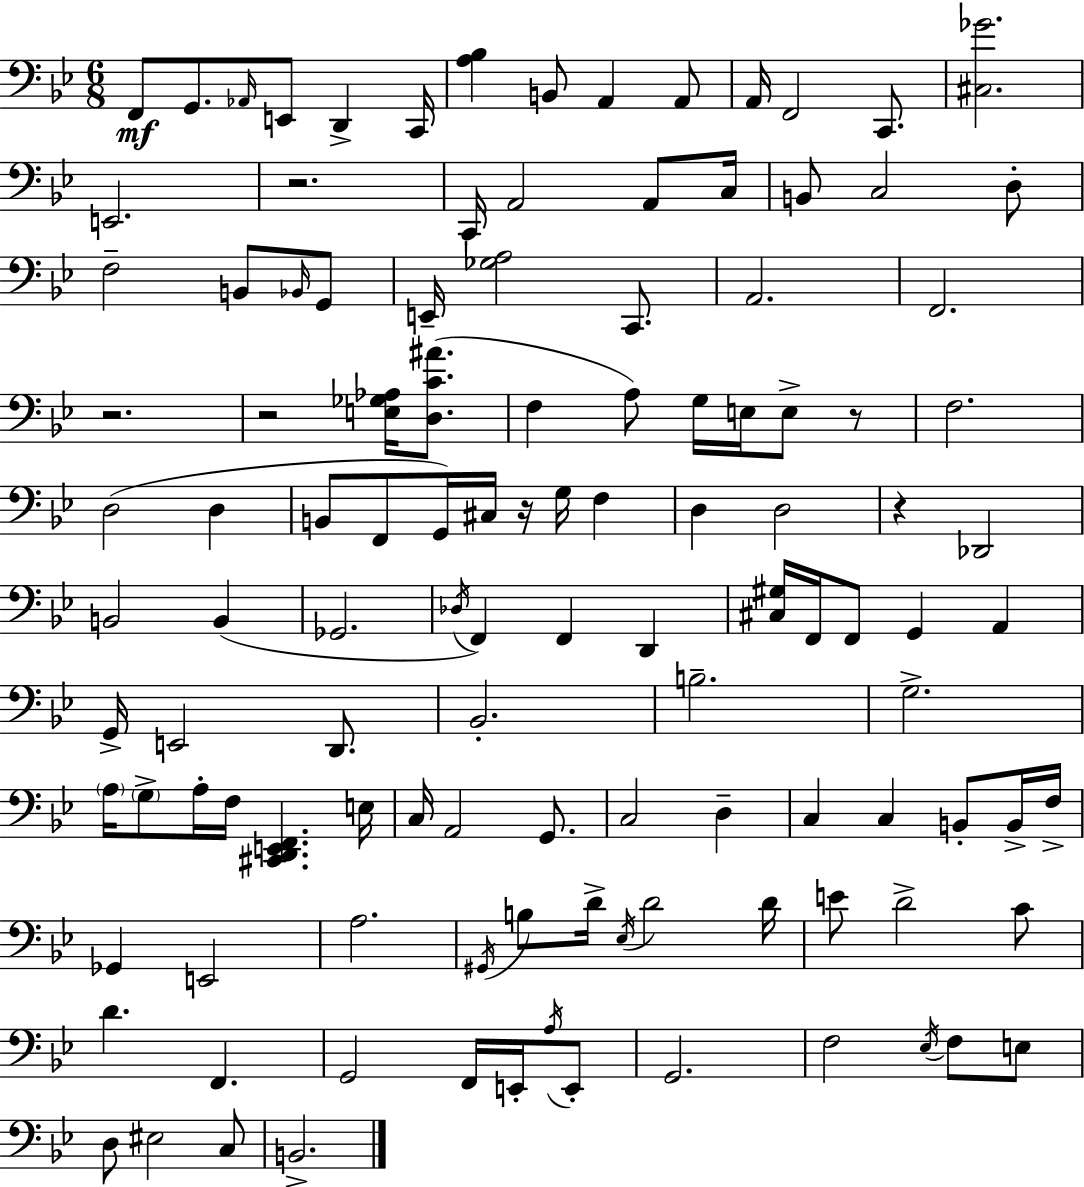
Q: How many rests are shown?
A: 6